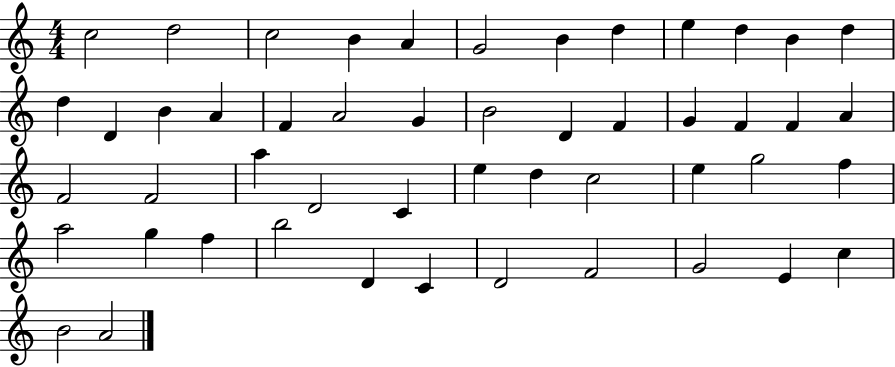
C5/h D5/h C5/h B4/q A4/q G4/h B4/q D5/q E5/q D5/q B4/q D5/q D5/q D4/q B4/q A4/q F4/q A4/h G4/q B4/h D4/q F4/q G4/q F4/q F4/q A4/q F4/h F4/h A5/q D4/h C4/q E5/q D5/q C5/h E5/q G5/h F5/q A5/h G5/q F5/q B5/h D4/q C4/q D4/h F4/h G4/h E4/q C5/q B4/h A4/h